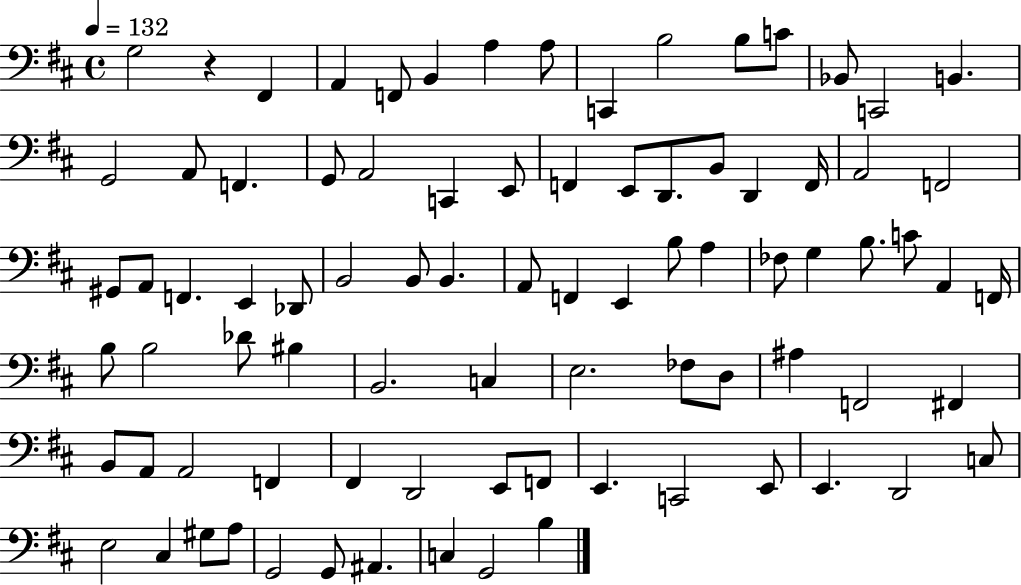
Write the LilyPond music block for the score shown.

{
  \clef bass
  \time 4/4
  \defaultTimeSignature
  \key d \major
  \tempo 4 = 132
  g2 r4 fis,4 | a,4 f,8 b,4 a4 a8 | c,4 b2 b8 c'8 | bes,8 c,2 b,4. | \break g,2 a,8 f,4. | g,8 a,2 c,4 e,8 | f,4 e,8 d,8. b,8 d,4 f,16 | a,2 f,2 | \break gis,8 a,8 f,4. e,4 des,8 | b,2 b,8 b,4. | a,8 f,4 e,4 b8 a4 | fes8 g4 b8. c'8 a,4 f,16 | \break b8 b2 des'8 bis4 | b,2. c4 | e2. fes8 d8 | ais4 f,2 fis,4 | \break b,8 a,8 a,2 f,4 | fis,4 d,2 e,8 f,8 | e,4. c,2 e,8 | e,4. d,2 c8 | \break e2 cis4 gis8 a8 | g,2 g,8 ais,4. | c4 g,2 b4 | \bar "|."
}